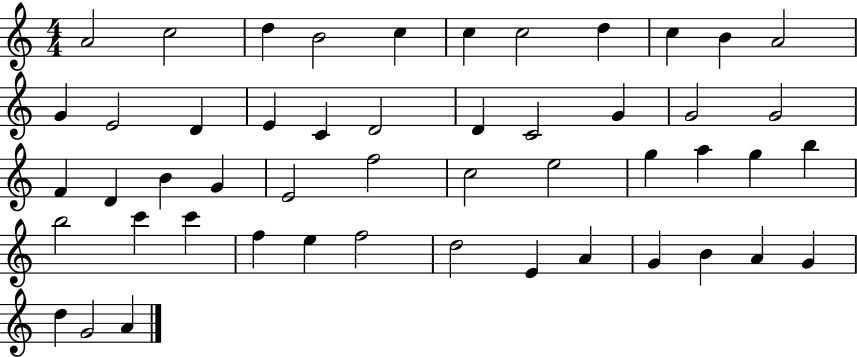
{
  \clef treble
  \numericTimeSignature
  \time 4/4
  \key c \major
  a'2 c''2 | d''4 b'2 c''4 | c''4 c''2 d''4 | c''4 b'4 a'2 | \break g'4 e'2 d'4 | e'4 c'4 d'2 | d'4 c'2 g'4 | g'2 g'2 | \break f'4 d'4 b'4 g'4 | e'2 f''2 | c''2 e''2 | g''4 a''4 g''4 b''4 | \break b''2 c'''4 c'''4 | f''4 e''4 f''2 | d''2 e'4 a'4 | g'4 b'4 a'4 g'4 | \break d''4 g'2 a'4 | \bar "|."
}